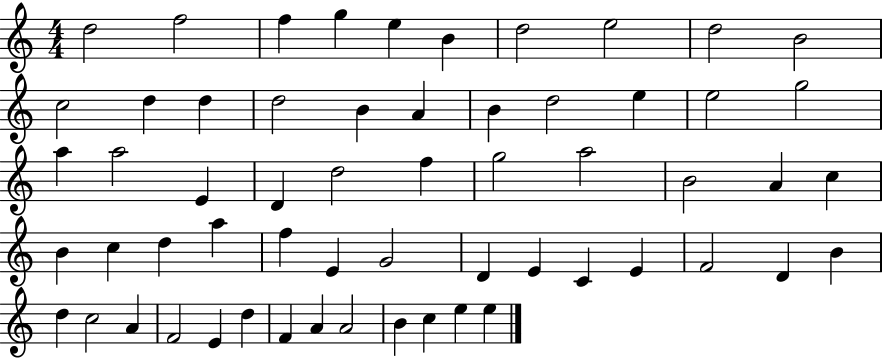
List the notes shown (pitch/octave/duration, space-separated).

D5/h F5/h F5/q G5/q E5/q B4/q D5/h E5/h D5/h B4/h C5/h D5/q D5/q D5/h B4/q A4/q B4/q D5/h E5/q E5/h G5/h A5/q A5/h E4/q D4/q D5/h F5/q G5/h A5/h B4/h A4/q C5/q B4/q C5/q D5/q A5/q F5/q E4/q G4/h D4/q E4/q C4/q E4/q F4/h D4/q B4/q D5/q C5/h A4/q F4/h E4/q D5/q F4/q A4/q A4/h B4/q C5/q E5/q E5/q